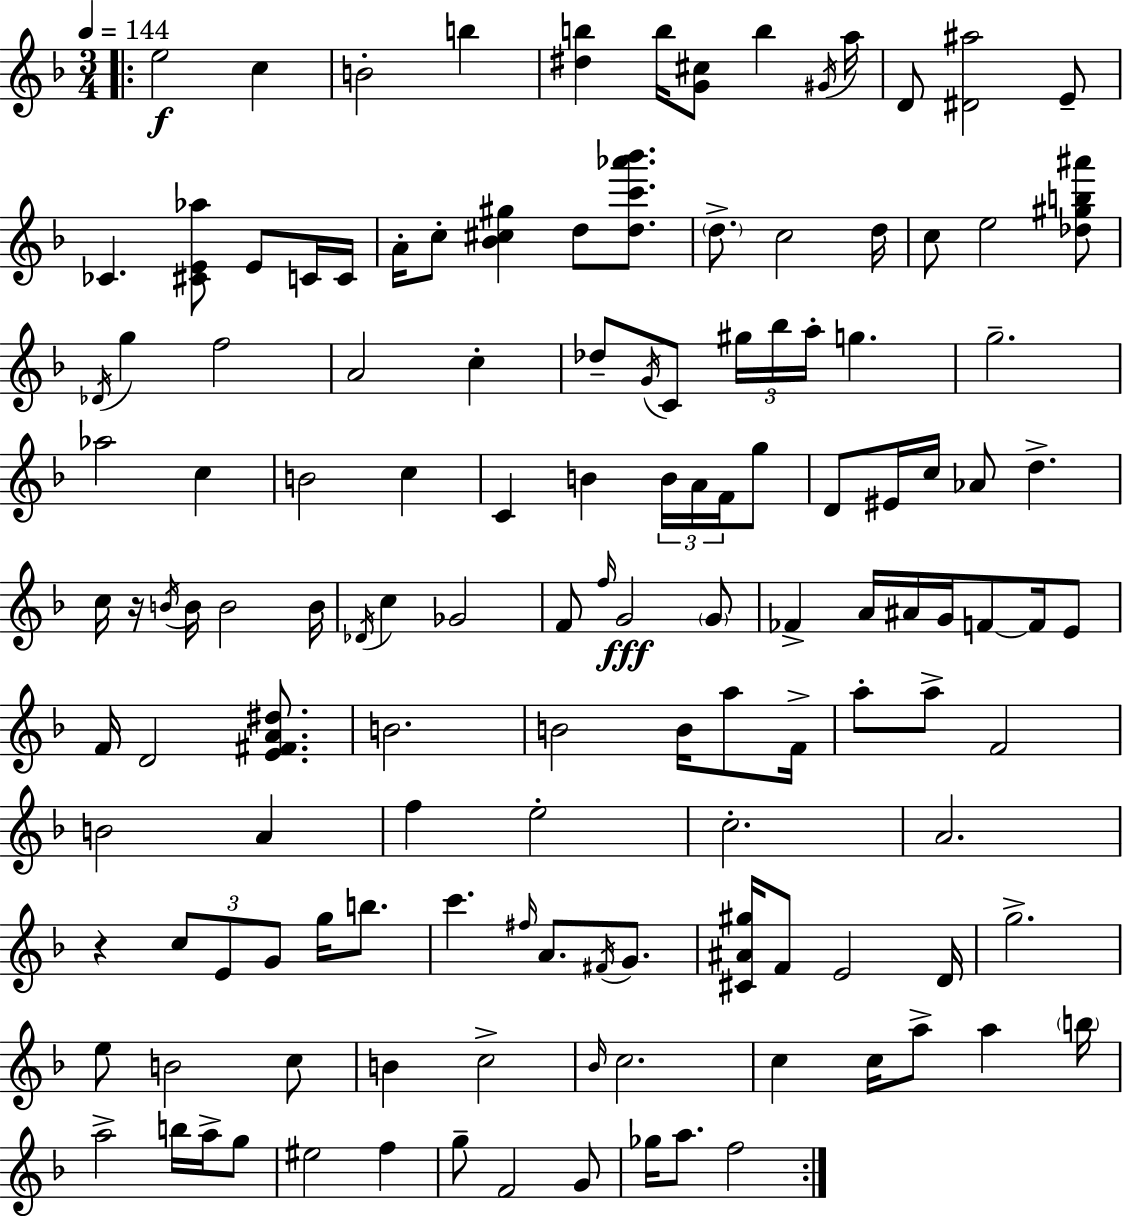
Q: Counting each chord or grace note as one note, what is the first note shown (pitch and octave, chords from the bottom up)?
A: E5